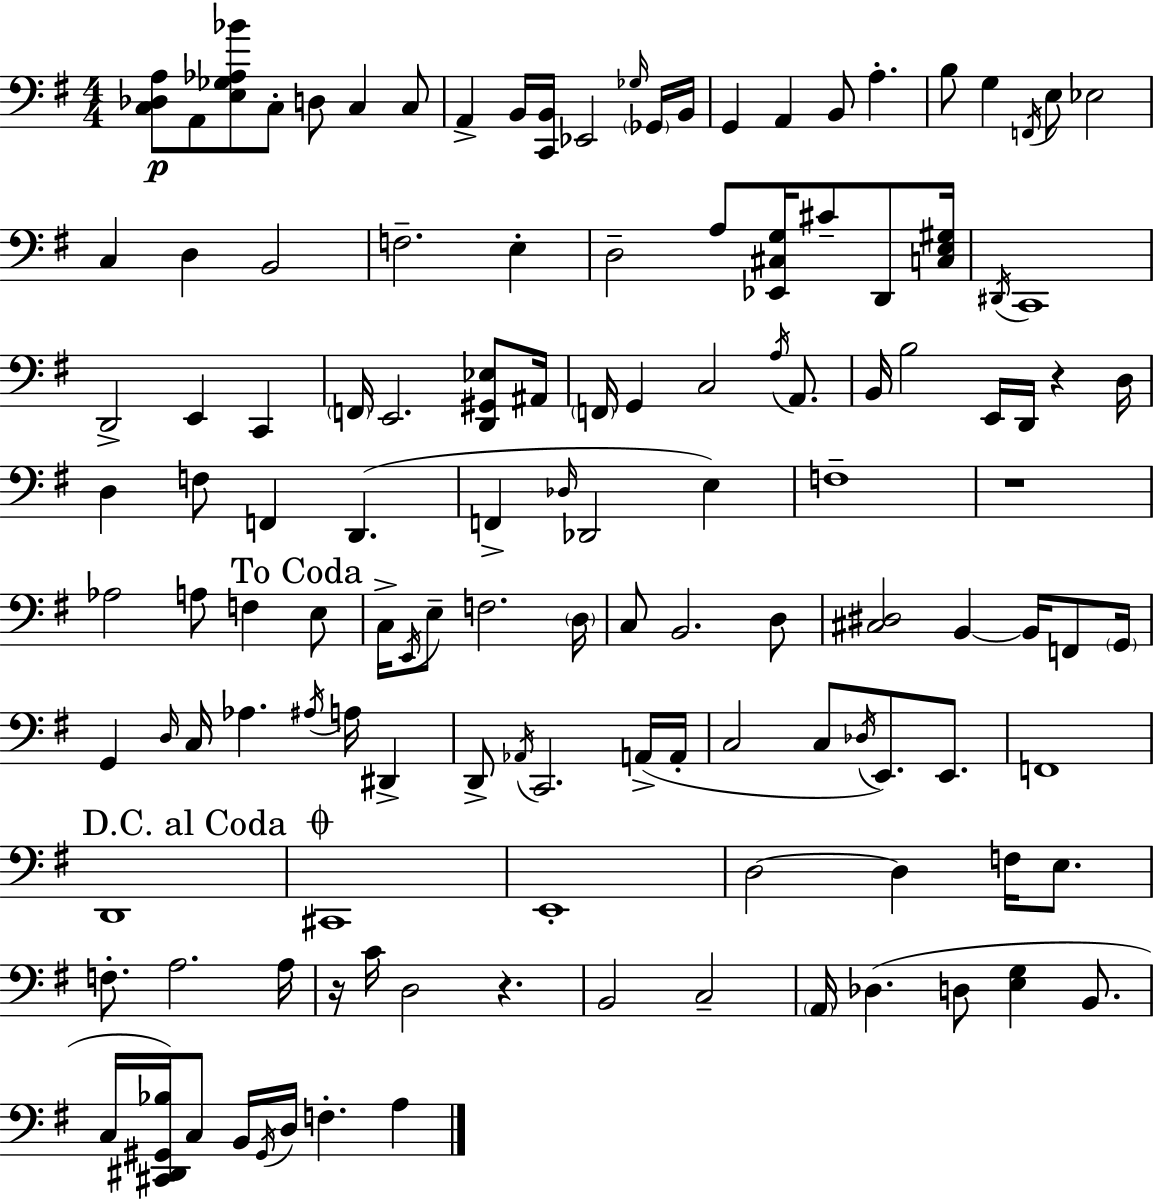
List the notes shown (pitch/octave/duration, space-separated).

[C3,Db3,A3]/e A2/e [E3,Gb3,Ab3,Bb4]/e C3/e D3/e C3/q C3/e A2/q B2/s [C2,B2]/s Eb2/h {Gb3/s} Gb2/s B2/s G2/q A2/q B2/e A3/q. B3/e G3/q {F2/s} E3/e Eb3/h C3/q D3/q B2/h F3/h. E3/q D3/h A3/e [Eb2,C#3,G3]/s C#4/e D2/e [C3,E3,G#3]/s {D#2/s} C2/w D2/h E2/q C2/q F2/s E2/h. [D2,G#2,Eb3]/e A#2/s F2/s G2/q C3/h {A3/s} A2/e. B2/s B3/h E2/s D2/s R/q D3/s D3/q F3/e F2/q D2/q. F2/q {Db3/s} Db2/h E3/q F3/w R/w Ab3/h A3/e F3/q E3/e C3/s {E2/s} E3/e F3/h. D3/s C3/e B2/h. D3/e [C#3,D#3]/h B2/q B2/s F2/e G2/s G2/q {D3/s} C3/s Ab3/q. {A#3/s} A3/s D#2/q D2/e {Ab2/s} C2/h. A2/s A2/s C3/h C3/e {Db3/s} E2/e. E2/e. F2/w D2/w C#2/w E2/w D3/h D3/q F3/s E3/e. F3/e. A3/h. A3/s R/s C4/s D3/h R/q. B2/h C3/h A2/s Db3/q. D3/e [E3,G3]/q B2/e. C3/s [C#2,D#2,G#2,Bb3]/s C3/e B2/s {G#2/s} D3/s F3/q. A3/q